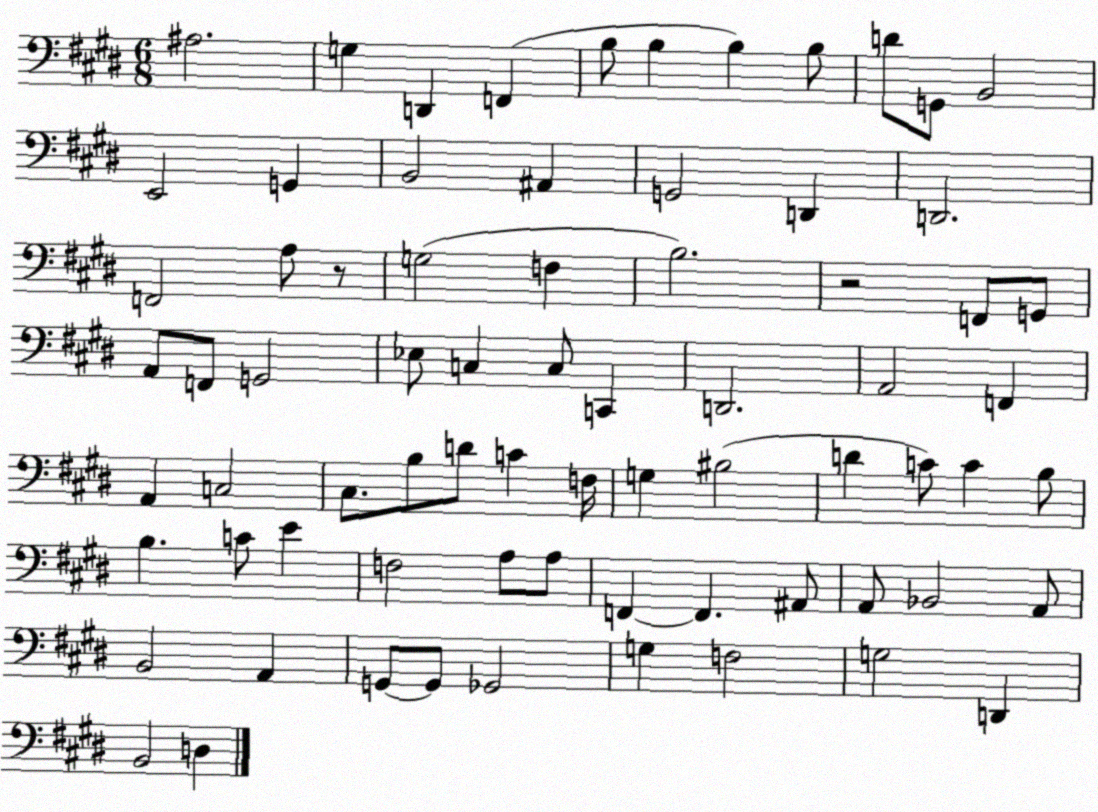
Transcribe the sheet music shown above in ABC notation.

X:1
T:
M:6/8
L:1/8
K:E clef=bass
^A,6 | =G,2 =D,,2 (=F,,2 | B, B,2 B,2) B, | =D =G,, B,,4 |
E,,4 =G,,2 | B,,4 ^A,,2 | =G,,4 =D,,2 | =D,,6 |
=F,,4 A, z | (=G,4 =F,2 | B,6) | z4 =F,, =G,, |
A,, =F,, =G,,4 | _E, =C,2 =C, =C,,2 | =D,,6 | A,,4 =F,,2 |
A,,2 =C,4 | C,3/2 B, =D =C2 =F,/2 | =G,2 (^B,4 | =D2 =C) =C2 B, |
B,3 =C E2 | =F,4 A, A, | =F,,2- =F,,3 ^A,, | A,, _B,,4 A,, |
B,,4 A,,2 | =G,,- =G,, _G,,4 | =G,2 =F,4 | =G,4 =D,,2 |
B,,4 =D,2 |]